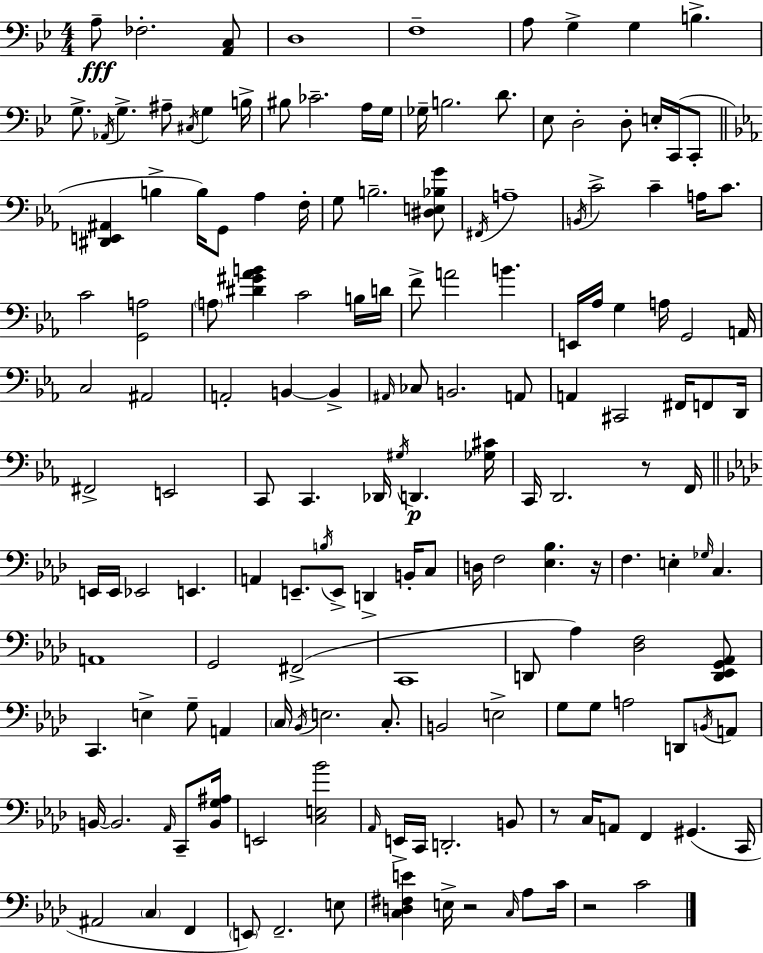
{
  \clef bass
  \numericTimeSignature
  \time 4/4
  \key bes \major
  a8--\fff fes2.-. <a, c>8 | d1 | f1-- | a8 g4-> g4 b4.-> | \break g8.-> \acciaccatura { aes,16 } g4.-> ais8-- \acciaccatura { cis16 } g4 b16-> | bis8 ces'2.-- a16 g16 | ges16-- b2. d'8. | ees8 d2-. d8-. e16-. c,16( c,8-. | \break \bar "||" \break \key c \minor <dis, e, ais,>4 b4-> b16) g,8 aes4 f16-. | g8 b2.-- <dis e bes g'>8 | \acciaccatura { fis,16 } a1-- | \acciaccatura { b,16 } c'2-> c'4-- a16 c'8. | \break c'2 <g, a>2 | \parenthesize a8 <dis' gis' aes' b'>4 c'2 b16 d'16 | f'8-> a'2 b'4. | e,16 aes16 g4 a16 g,2 a,16 | \break c2 ais,2 | a,2-. b,4~ b,4-> | \grace { ais,16 } ces8 b,2. a,8 | a,4 cis,2 fis,16 f,8 d,16 | \break fis,2-> e,2 | c,8 c,4. des,16 \acciaccatura { gis16 } d,4.\p <ges cis'>16 | c,16 d,2. r8 f,16 | \bar "||" \break \key f \minor e,16 e,16 ees,2 e,4. | a,4 e,8.-- \acciaccatura { b16 } e,8-> d,4-> b,16-. c8 | d16 f2 <ees bes>4. r16 | f4. e4-. \grace { ges16 } c4. | \break a,1 | g,2 fis,2->( | c,1 | d,8 aes4) <des f>2 <d, ees, g, aes,>8 | \break c,4. e4-> g8-- a,4 | \parenthesize c16 \acciaccatura { bes,16 } e2. c8.-. | b,2 e2-> | g8 g8 a2 d,8 \acciaccatura { b,16 } a,8 | \break b,16~ b,2. \grace { aes,16 } c,8-- <b, g ais>16 | e,2 <c e bes'>2 | \grace { aes,16 } e,16-> c,16 d,2.-. b,8 | r8 c16 a,8 f,4 gis,4.( c,16 | \break ais,2 \parenthesize c4 f,4 | \parenthesize e,8) f,2.-- e8 | <c d fis e'>4 e16-> r2 \grace { c16 } aes8 c'16 | r2 c'2 | \break \bar "|."
}